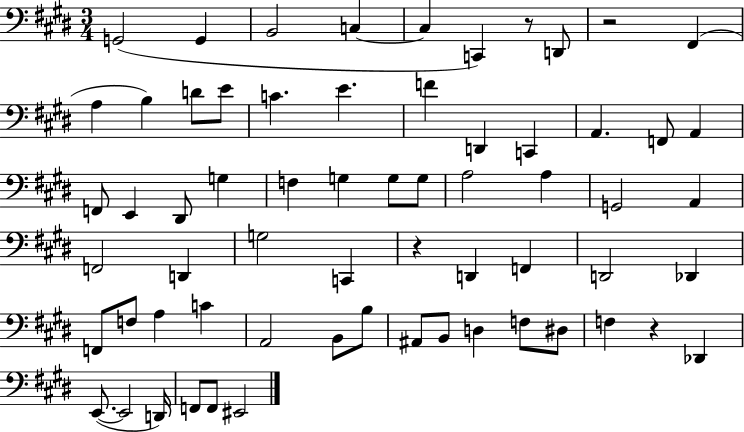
G2/h G2/q B2/h C3/q C3/q C2/q R/e D2/e R/h F#2/q A3/q B3/q D4/e E4/e C4/q. E4/q. F4/q D2/q C2/q A2/q. F2/e A2/q F2/e E2/q D#2/e G3/q F3/q G3/q G3/e G3/e A3/h A3/q G2/h A2/q F2/h D2/q G3/h C2/q R/q D2/q F2/q D2/h Db2/q F2/e F3/e A3/q C4/q A2/h B2/e B3/e A#2/e B2/e D3/q F3/e D#3/e F3/q R/q Db2/q E2/e. E2/h D2/s F2/e F2/e E#2/h